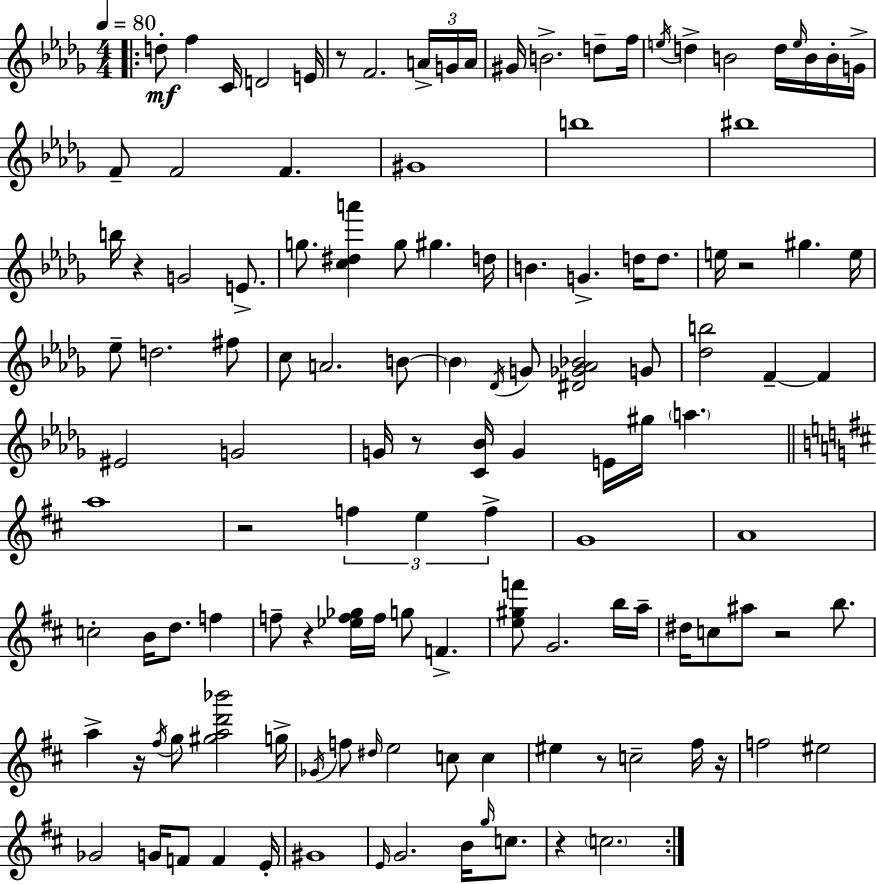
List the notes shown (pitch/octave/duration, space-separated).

D5/e F5/q C4/s D4/h E4/s R/e F4/h. 3(A4/s G4/s A4/s) G#4/s B4/h. D5/e F5/s {E5/s} D5/q B4/h D5/s {E5/s} B4/s B4/s G4/s F4/e F4/h F4/q. G#4/w B5/w B#5/w B5/s R/q G4/h E4/e. G5/e. [C5,D#5,A6]/q G5/e G#5/q. D5/s B4/q. G4/q. D5/s D5/e. E5/s R/h G#5/q. E5/s Eb5/e D5/h. F#5/e C5/e A4/h. B4/e B4/q {Db4/s} G4/e [D#4,Gb4,Ab4,Bb4]/h G4/e [Db5,B5]/h F4/q F4/q E#4/h G4/h G4/s R/e [C4,Bb4]/s G4/q E4/s G#5/s A5/q. A5/w R/h 3(F5/q E5/q F5/q) G4/w A4/w C5/h B4/s D5/e. F5/q F5/e R/q [Eb5,F5,Gb5]/s F5/s G5/e F4/q. [E5,G#5,F6]/e G4/h. B5/s A5/s D#5/s C5/e A#5/e R/h B5/e. A5/q R/s {F#5/s} G5/e [G#5,A5,D6,Bb6]/h G5/s {Gb4/s} F5/e {D#5/s} E5/h C5/e C5/q E#5/q R/e C5/h F#5/s R/s F5/h E#5/h Gb4/h G4/s F4/e F4/q E4/s G#4/w {E4/s} G4/h. B4/s {G5/s} C5/e. R/q C5/h.